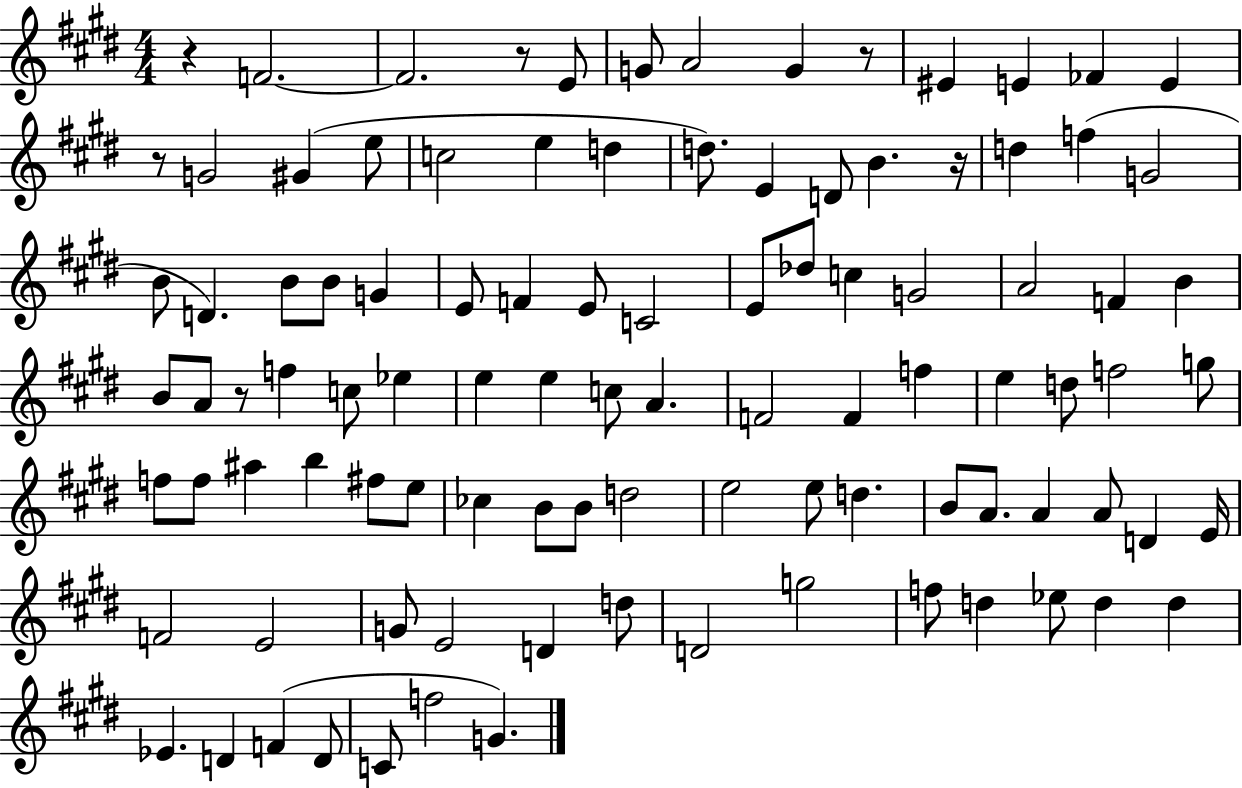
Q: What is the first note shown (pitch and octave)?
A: F4